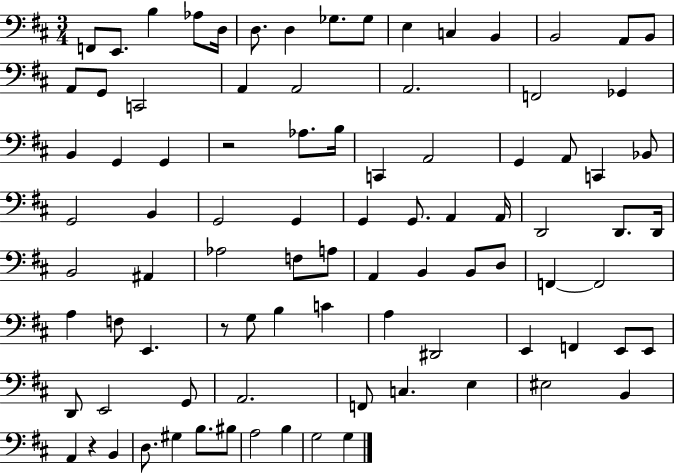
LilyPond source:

{
  \clef bass
  \numericTimeSignature
  \time 3/4
  \key d \major
  f,8 e,8. b4 aes8 d16 | d8. d4 ges8. ges8 | e4 c4 b,4 | b,2 a,8 b,8 | \break a,8 g,8 c,2 | a,4 a,2 | a,2. | f,2 ges,4 | \break b,4 g,4 g,4 | r2 aes8. b16 | c,4 a,2 | g,4 a,8 c,4 bes,8 | \break g,2 b,4 | g,2 g,4 | g,4 g,8. a,4 a,16 | d,2 d,8. d,16 | \break b,2 ais,4 | aes2 f8 a8 | a,4 b,4 b,8 d8 | f,4~ f,2 | \break a4 f8 e,4. | r8 g8 b4 c'4 | a4 dis,2 | e,4 f,4 e,8 e,8 | \break d,8 e,2 g,8 | a,2. | f,8 c4. e4 | eis2 b,4 | \break a,4 r4 b,4 | d8. gis4 b8. bis8 | a2 b4 | g2 g4 | \break \bar "|."
}